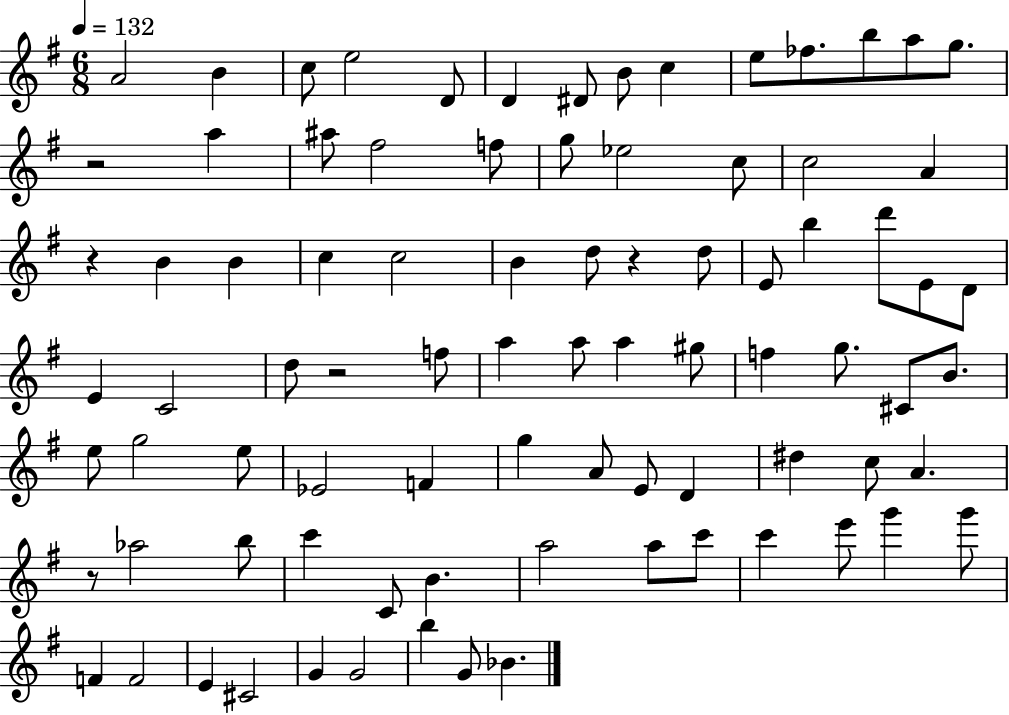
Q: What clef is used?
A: treble